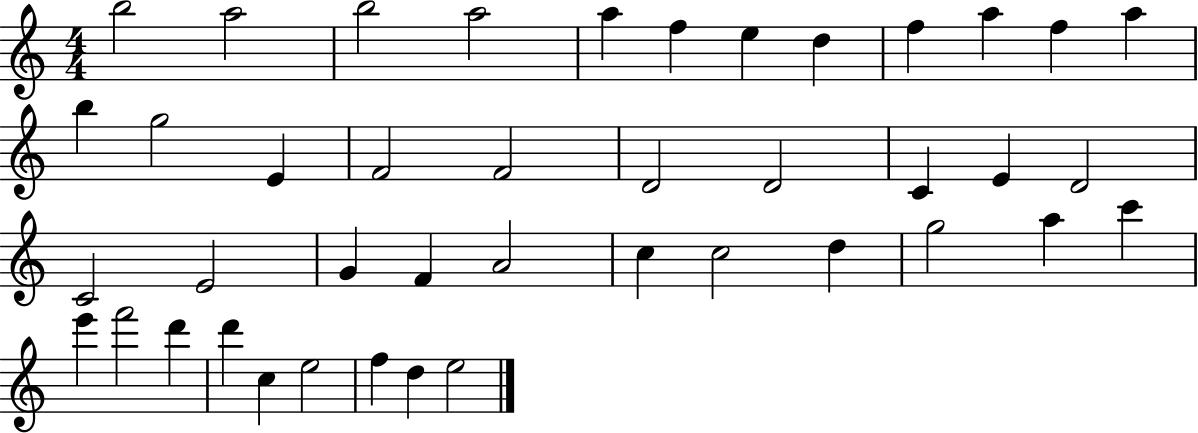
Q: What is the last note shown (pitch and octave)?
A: E5